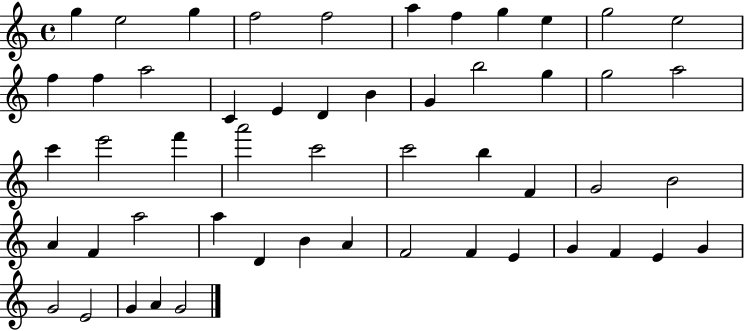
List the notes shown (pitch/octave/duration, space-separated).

G5/q E5/h G5/q F5/h F5/h A5/q F5/q G5/q E5/q G5/h E5/h F5/q F5/q A5/h C4/q E4/q D4/q B4/q G4/q B5/h G5/q G5/h A5/h C6/q E6/h F6/q A6/h C6/h C6/h B5/q F4/q G4/h B4/h A4/q F4/q A5/h A5/q D4/q B4/q A4/q F4/h F4/q E4/q G4/q F4/q E4/q G4/q G4/h E4/h G4/q A4/q G4/h